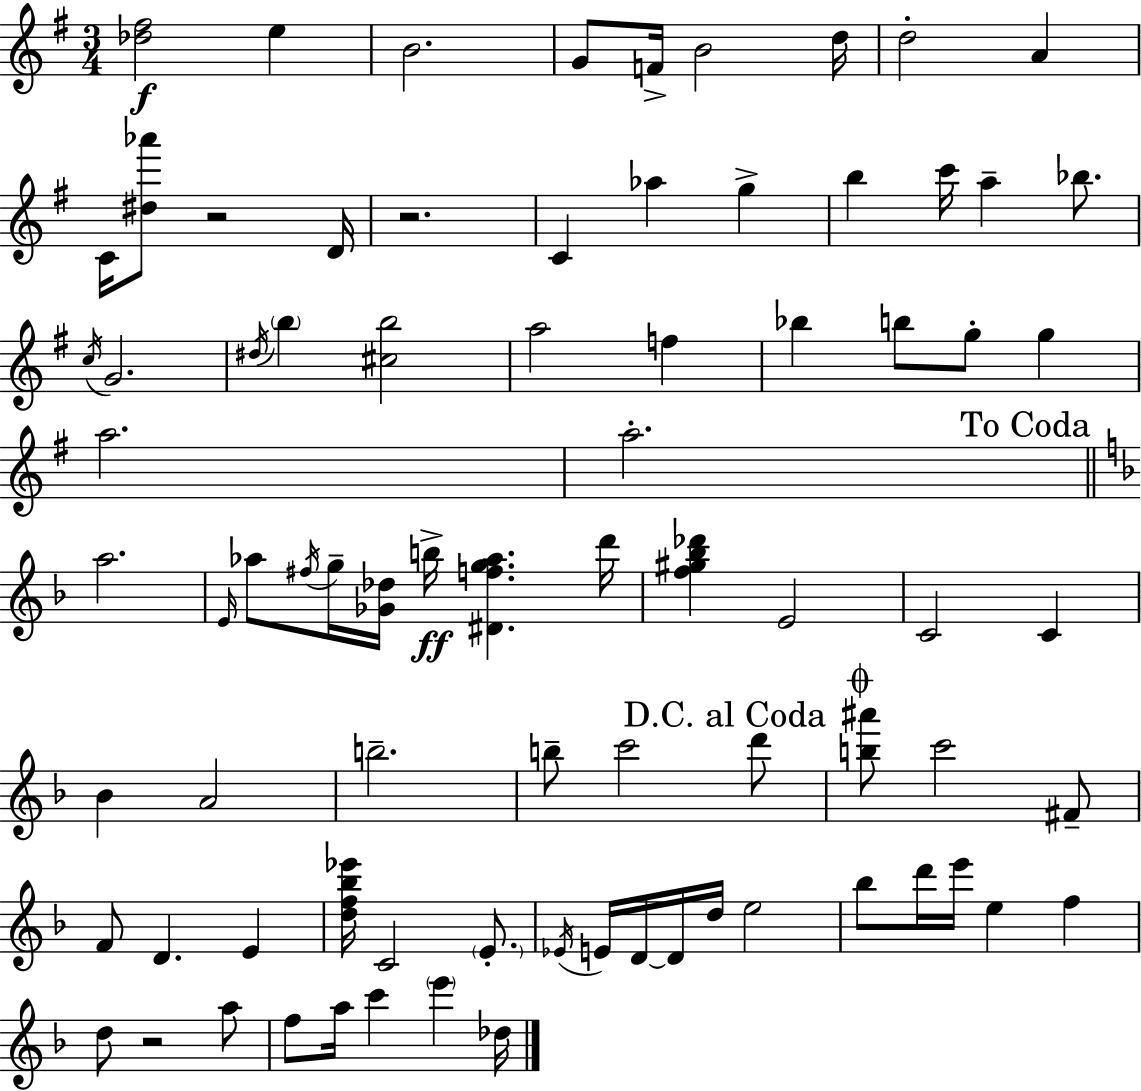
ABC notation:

X:1
T:
M:3/4
L:1/8
K:G
!f![_df]4 e2 | B6 | G !accent!=F/2 B4 d/2 | .d4 A2 |
C/2 [^d_a'] z4 =D/2 | z6 | C2 _a2 !accent!g2 | b2 c'/2 !tenuto!a2 _b3/2 |
{/c/2} G6 | {/^d/2} b2 [^cb]4 | a4 =f2 | _b2 =b .g g2 |
a6 | .a6 "^To Coda"||
K:F
a6 | {E/2} _a {/^f/2} !tenuto!g/2 [_G_d]/2 !ff!!accent!=b/2 [^D=f=g_a]3 =d'/2 | [f^gb_d']2 E4 | C4 C2 |
B2 A4 | !tenuto!=b6 | !tenuto!=b c'4 d' "^D.C. al Coda"| !coda![=b^a'] c'4 !tenuto!^F |
F D3 E2 | [dfb_e']/2 C4 .=E3/2 | {/_E/2} =E/2 D/2- D/2 d/2 =e4 | b d'/2 e'/2 e2 f2 |
d z4 a | f a/2 c'2 e'2 _d/2 |]